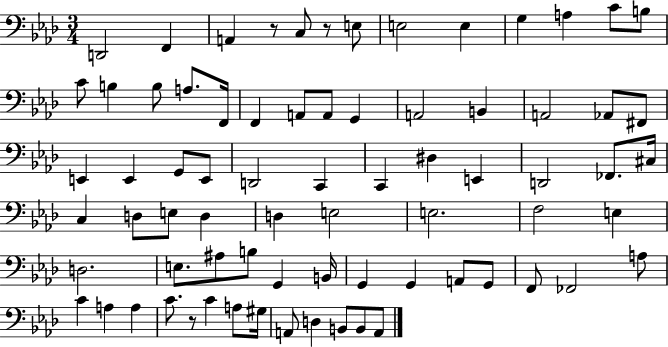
X:1
T:
M:3/4
L:1/8
K:Ab clef=bass
=D,,4 F,,2 | =A,,2 z C, z =E, | =E,4 =E,2 | G,2 =A,2 C =B, |
C =B,2 =B, =A,3/2 F,,/2 | F,,2 =A,, =A,, G,,2 | =A,,4 =B,,2 | =A,,4 _A,, ^F,, |
=E,,2 =E,,2 G,, =E,, | =D,,4 C,,2 | C,,2 ^D,2 =E,,2 | =D,,4 _F,,3/2 ^C,/2 |
C,2 =D, =E, =D,2 | =D,2 =E,4 | =E,6 | F,4 =E,2 |
=D,6 | =E,3/2 ^A, =B, G,,2 =B,,/2 | G,,2 G,,2 =A,, G,, | F,, _F,,4 =A, |
C2 =A,2 =A,2 | C3/2 z C2 =A, ^G,/2 | =A,, =D,2 =B,, =B,, =A,, |]